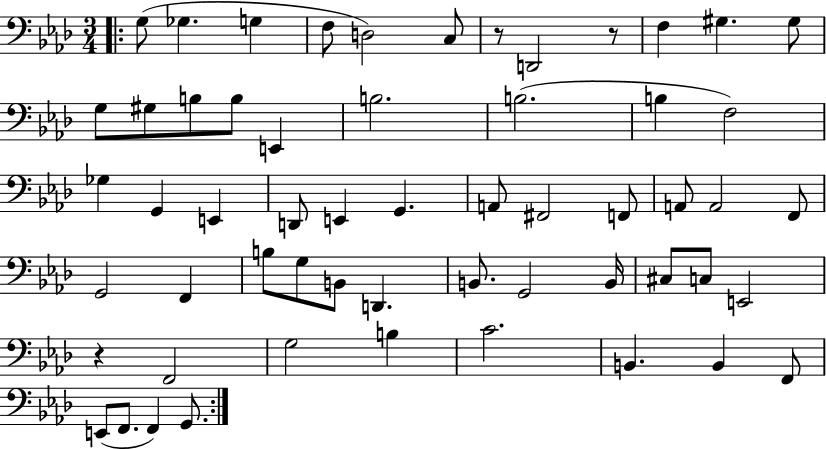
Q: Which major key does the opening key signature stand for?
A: Ab major